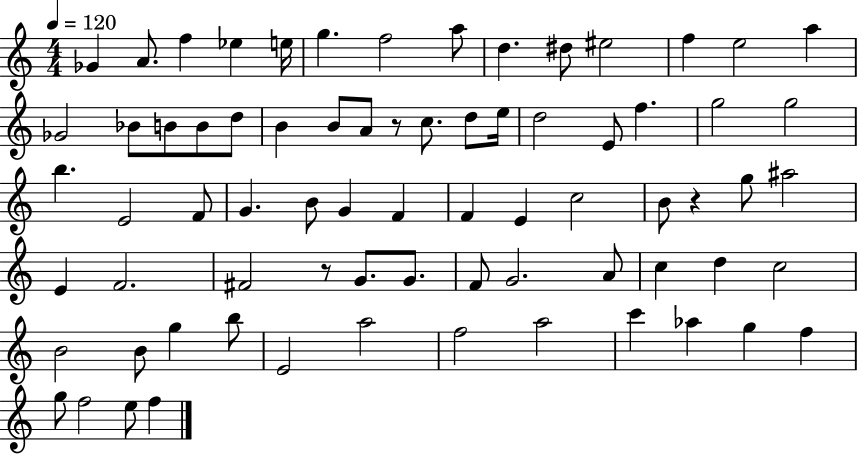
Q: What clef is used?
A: treble